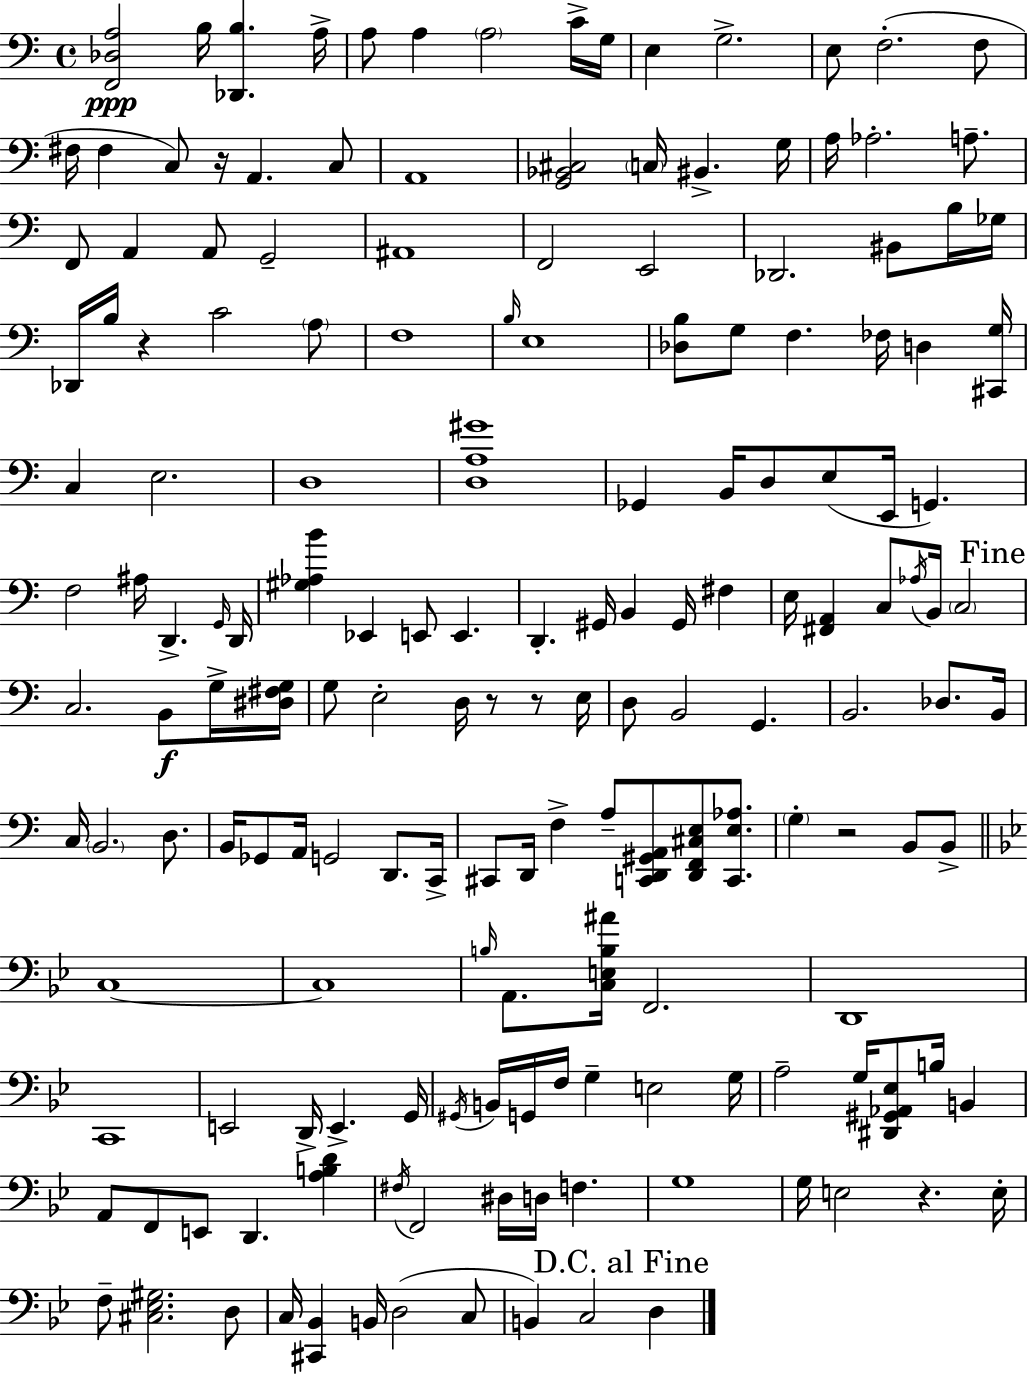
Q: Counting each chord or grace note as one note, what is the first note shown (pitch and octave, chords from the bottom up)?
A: [F2,Db3,A3]